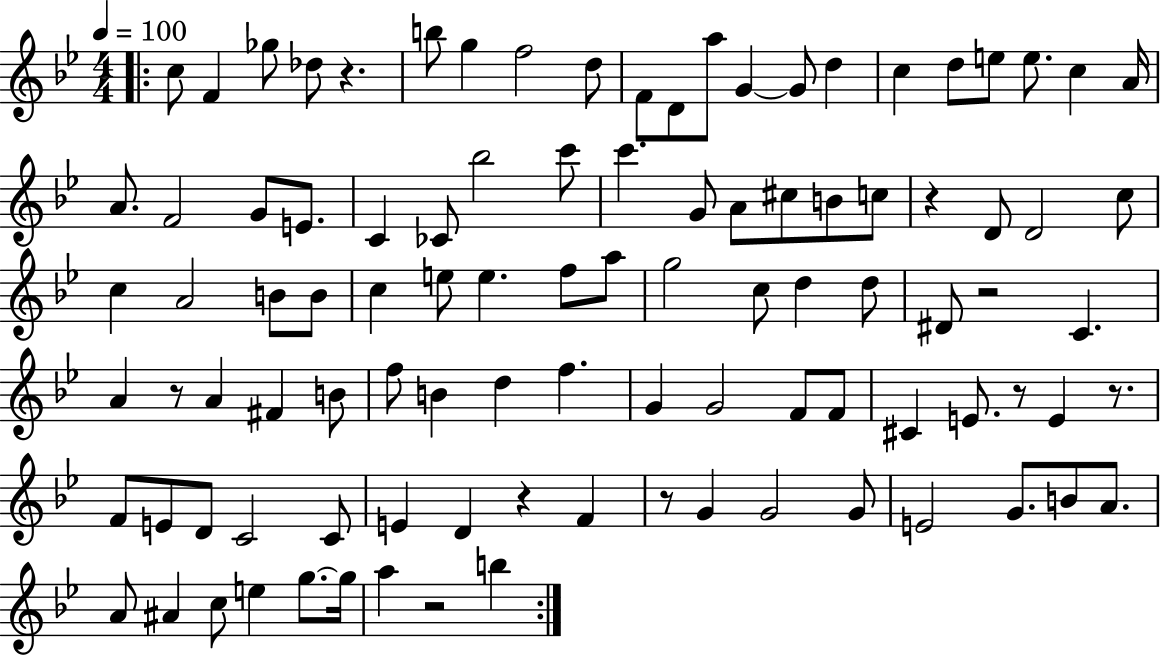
X:1
T:
M:4/4
L:1/8
Q:1/4=100
K:Bb
|: c F2 _g _d z3 | =b g2 f4 d | F D a G2- G d2 | c2 d =e =e3/2 c2 A/2 |
A3/2 F4 G =E3/2 | C2 _C b4 =c' | c'3 G A ^c =B =c | z2 D D4 c |
c2 A4 =B =B | c2 =e =e3 f a | g4 c d2 d | ^D z4 C3 |
A2 z A2 ^F2 =B | f =B2 d2 f3 | G2 G4 F F | ^C2 =E3/2 z =E2 z3/2 |
F =E D C4 C | =E2 D2 z2 F2 | z G2 G4 G | =E4 G3/2 =B A3/2 |
A ^A2 c =e2 g3/2- g/2 | a2 z4 =b2 :|